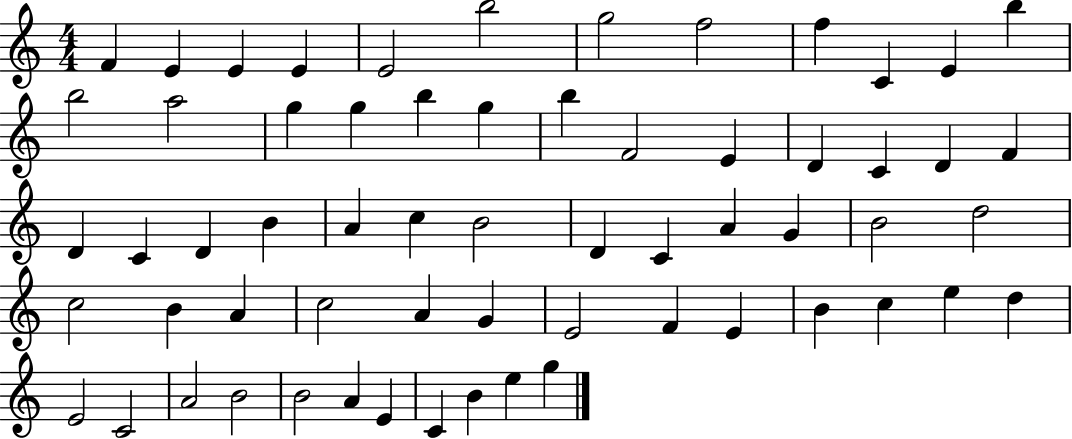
{
  \clef treble
  \numericTimeSignature
  \time 4/4
  \key c \major
  f'4 e'4 e'4 e'4 | e'2 b''2 | g''2 f''2 | f''4 c'4 e'4 b''4 | \break b''2 a''2 | g''4 g''4 b''4 g''4 | b''4 f'2 e'4 | d'4 c'4 d'4 f'4 | \break d'4 c'4 d'4 b'4 | a'4 c''4 b'2 | d'4 c'4 a'4 g'4 | b'2 d''2 | \break c''2 b'4 a'4 | c''2 a'4 g'4 | e'2 f'4 e'4 | b'4 c''4 e''4 d''4 | \break e'2 c'2 | a'2 b'2 | b'2 a'4 e'4 | c'4 b'4 e''4 g''4 | \break \bar "|."
}